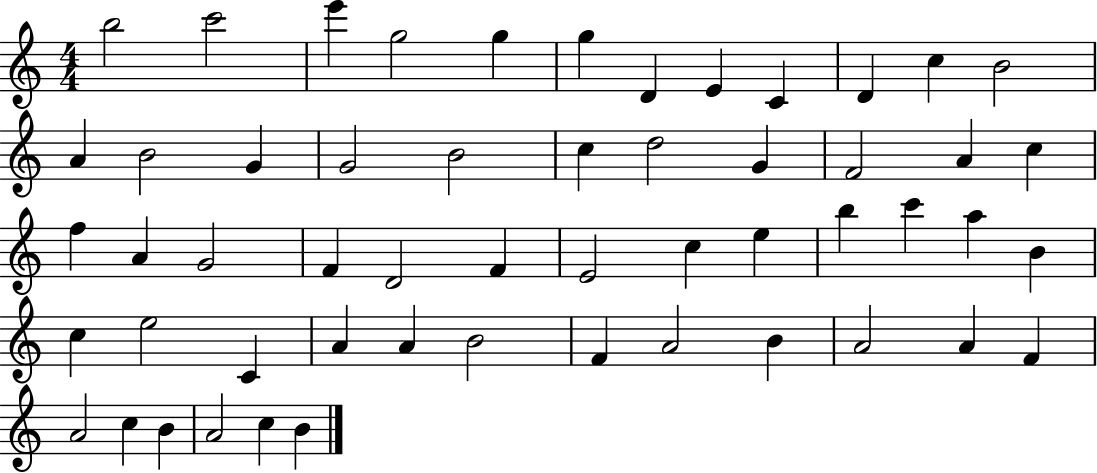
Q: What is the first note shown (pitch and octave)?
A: B5